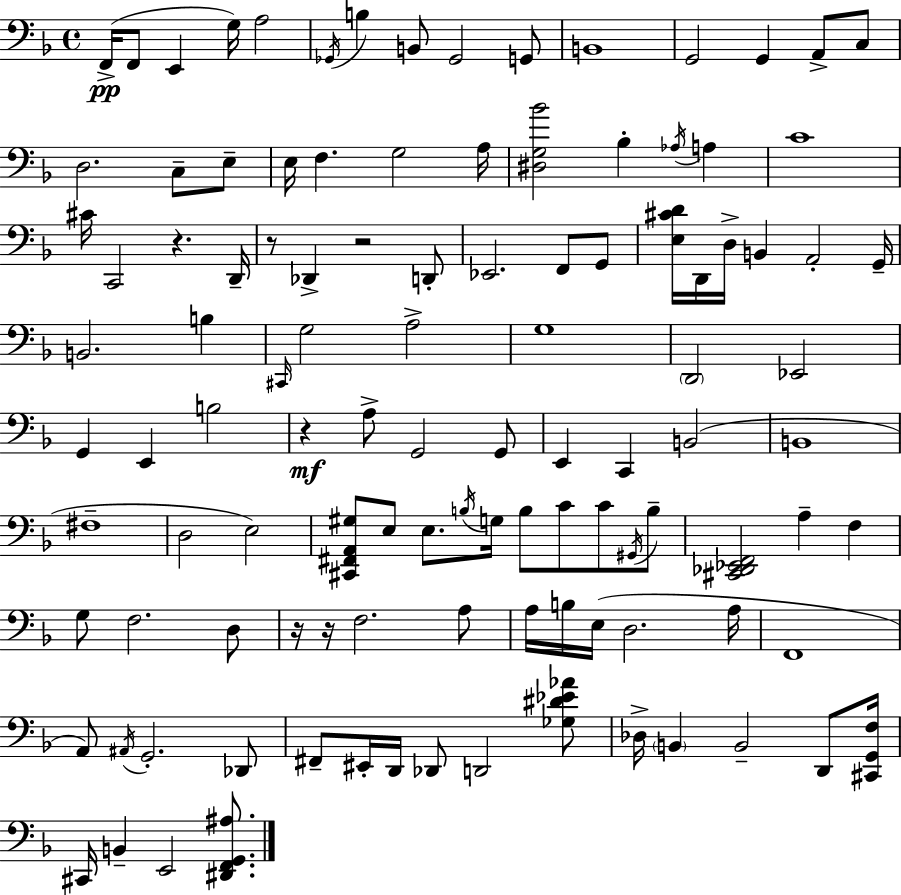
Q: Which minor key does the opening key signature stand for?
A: D minor